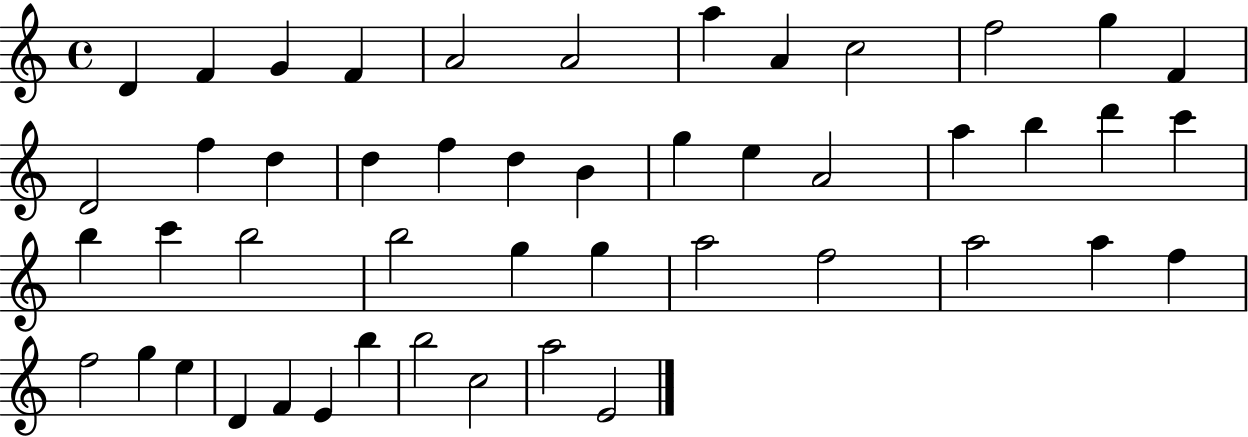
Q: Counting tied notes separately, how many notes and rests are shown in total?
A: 48